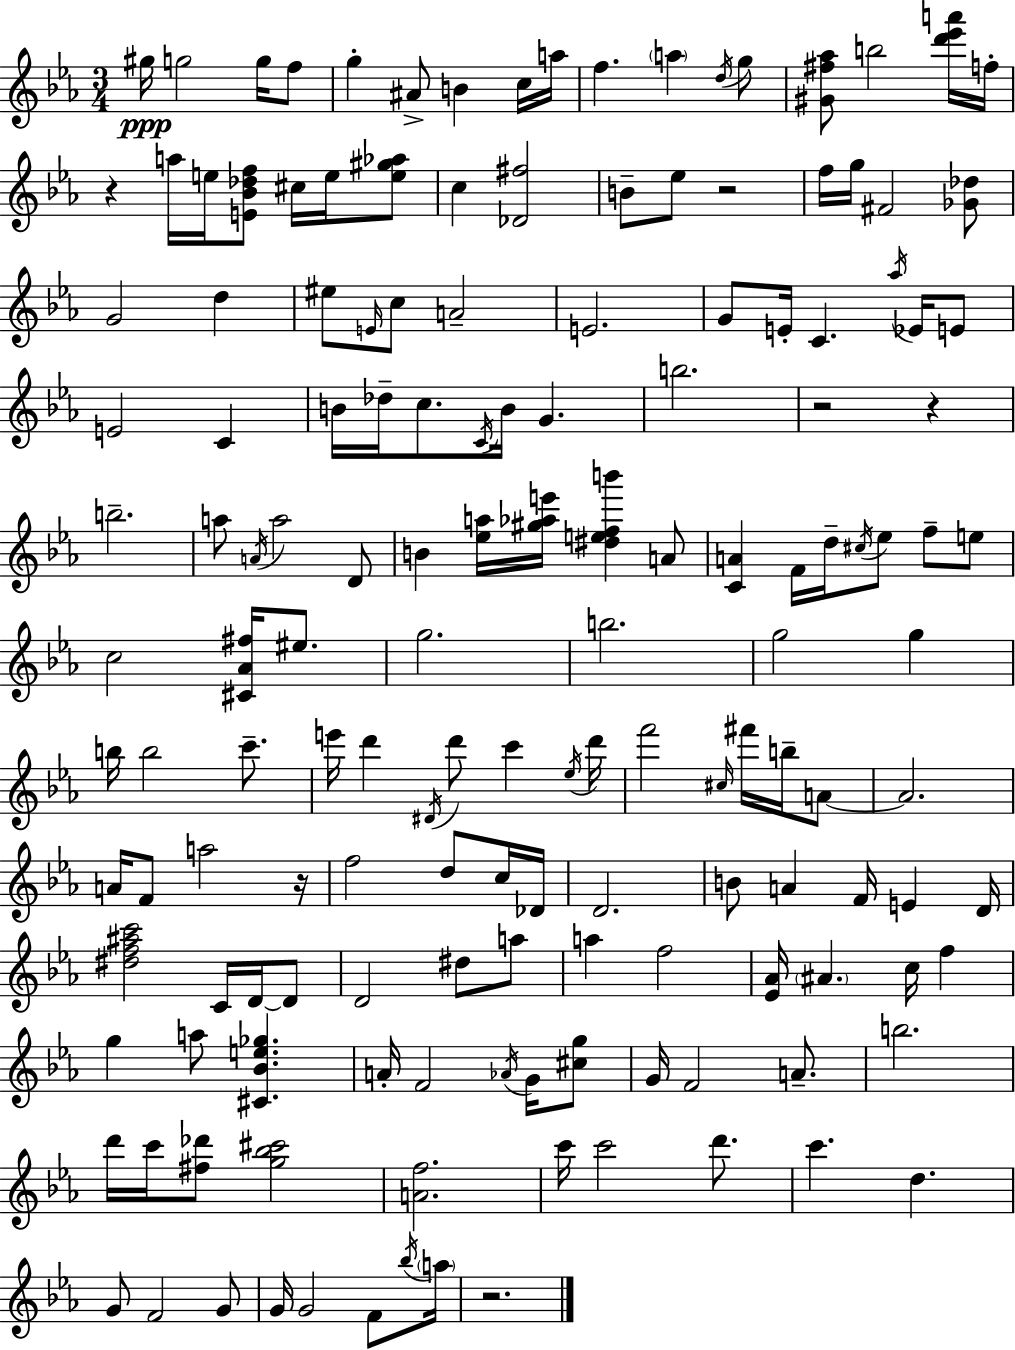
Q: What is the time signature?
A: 3/4